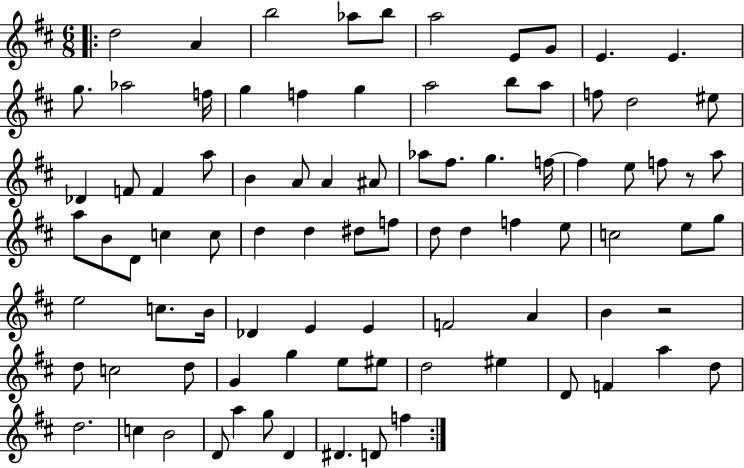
{
  \clef treble
  \numericTimeSignature
  \time 6/8
  \key d \major
  \repeat volta 2 { \bar ".|:" d''2 a'4 | b''2 aes''8 b''8 | a''2 e'8 g'8 | e'4. e'4. | \break g''8. aes''2 f''16 | g''4 f''4 g''4 | a''2 b''8 a''8 | f''8 d''2 eis''8 | \break des'4 f'8 f'4 a''8 | b'4 a'8 a'4 ais'8 | aes''8 fis''8. g''4. f''16~ | f''4 e''8 f''8 r8 a''8 | \break a''8 b'8 d'8 c''4 c''8 | d''4 d''4 dis''8 f''8 | d''8 d''4 f''4 e''8 | c''2 e''8 g''8 | \break e''2 c''8. b'16 | des'4 e'4 e'4 | f'2 a'4 | b'4 r2 | \break d''8 c''2 d''8 | g'4 g''4 e''8 eis''8 | d''2 eis''4 | d'8 f'4 a''4 d''8 | \break d''2. | c''4 b'2 | d'8 a''4 g''8 d'4 | dis'4. d'8 f''4 | \break }
}